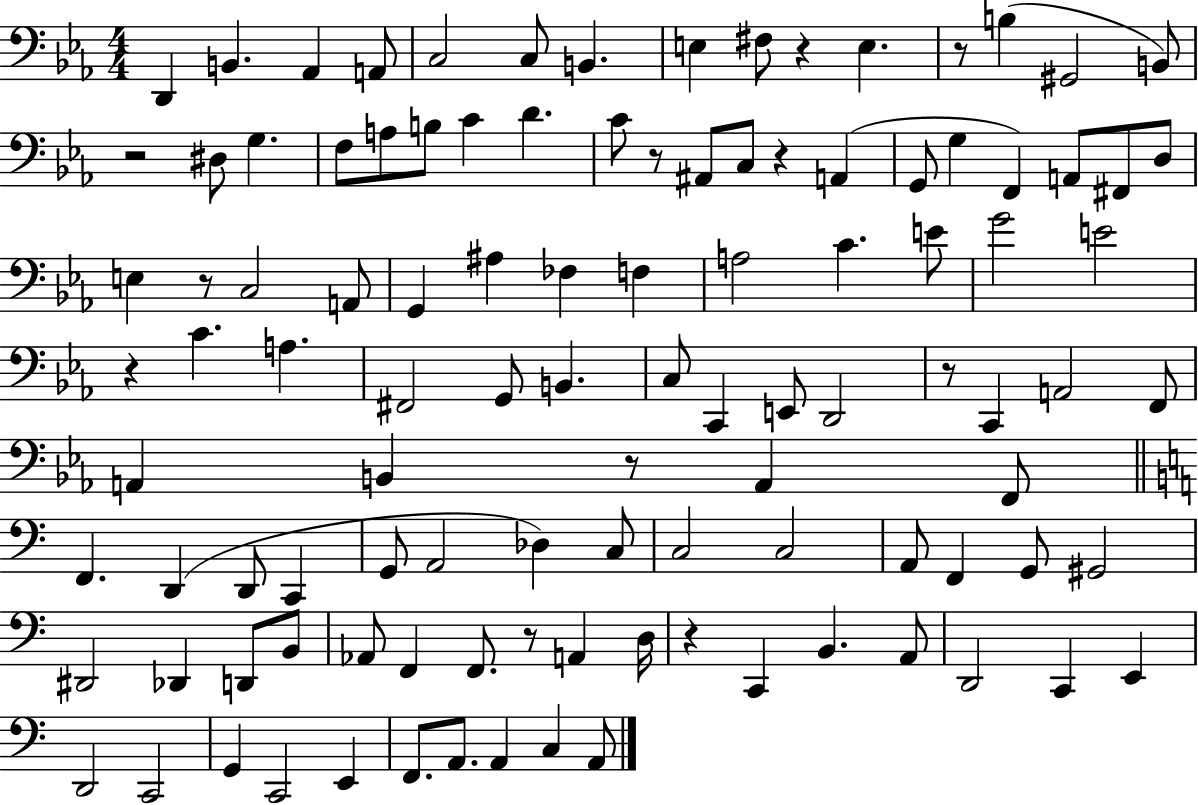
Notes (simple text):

D2/q B2/q. Ab2/q A2/e C3/h C3/e B2/q. E3/q F#3/e R/q E3/q. R/e B3/q G#2/h B2/e R/h D#3/e G3/q. F3/e A3/e B3/e C4/q D4/q. C4/e R/e A#2/e C3/e R/q A2/q G2/e G3/q F2/q A2/e F#2/e D3/e E3/q R/e C3/h A2/e G2/q A#3/q Fb3/q F3/q A3/h C4/q. E4/e G4/h E4/h R/q C4/q. A3/q. F#2/h G2/e B2/q. C3/e C2/q E2/e D2/h R/e C2/q A2/h F2/e A2/q B2/q R/e A2/q F2/e F2/q. D2/q D2/e C2/q G2/e A2/h Db3/q C3/e C3/h C3/h A2/e F2/q G2/e G#2/h D#2/h Db2/q D2/e B2/e Ab2/e F2/q F2/e. R/e A2/q D3/s R/q C2/q B2/q. A2/e D2/h C2/q E2/q D2/h C2/h G2/q C2/h E2/q F2/e. A2/e. A2/q C3/q A2/e